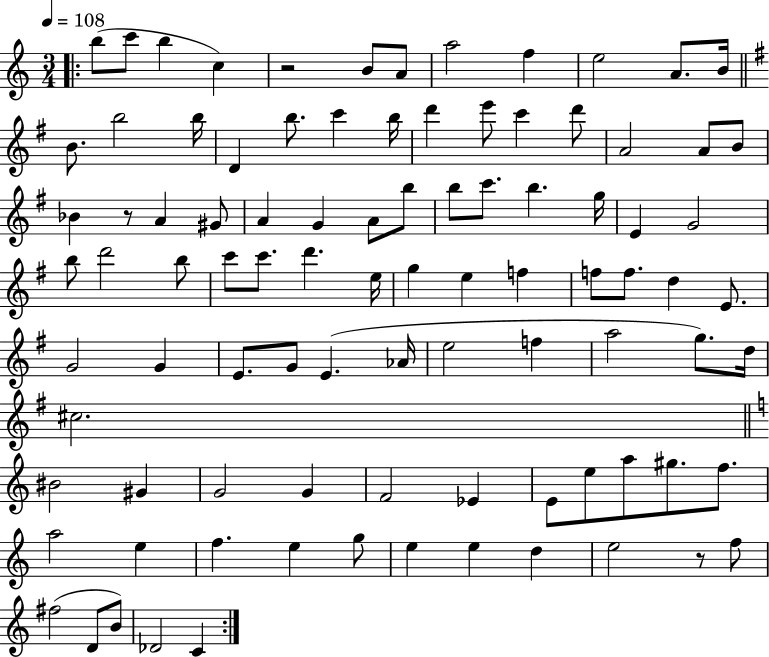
B5/e C6/e B5/q C5/q R/h B4/e A4/e A5/h F5/q E5/h A4/e. B4/s B4/e. B5/h B5/s D4/q B5/e. C6/q B5/s D6/q E6/e C6/q D6/e A4/h A4/e B4/e Bb4/q R/e A4/q G#4/e A4/q G4/q A4/e B5/e B5/e C6/e. B5/q. G5/s E4/q G4/h B5/e D6/h B5/e C6/e C6/e. D6/q. E5/s G5/q E5/q F5/q F5/e F5/e. D5/q E4/e. G4/h G4/q E4/e. G4/e E4/q. Ab4/s E5/h F5/q A5/h G5/e. D5/s C#5/h. B#4/h G#4/q G4/h G4/q F4/h Eb4/q E4/e E5/e A5/e G#5/e. F5/e. A5/h E5/q F5/q. E5/q G5/e E5/q E5/q D5/q E5/h R/e F5/e F#5/h D4/e B4/e Db4/h C4/q